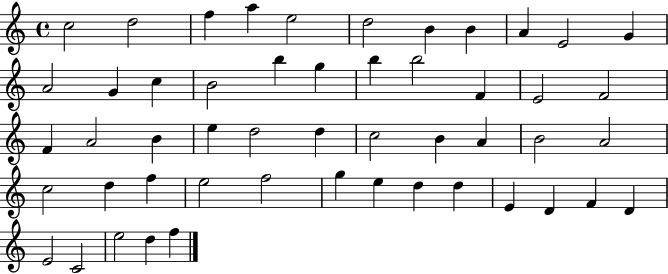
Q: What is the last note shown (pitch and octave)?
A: F5